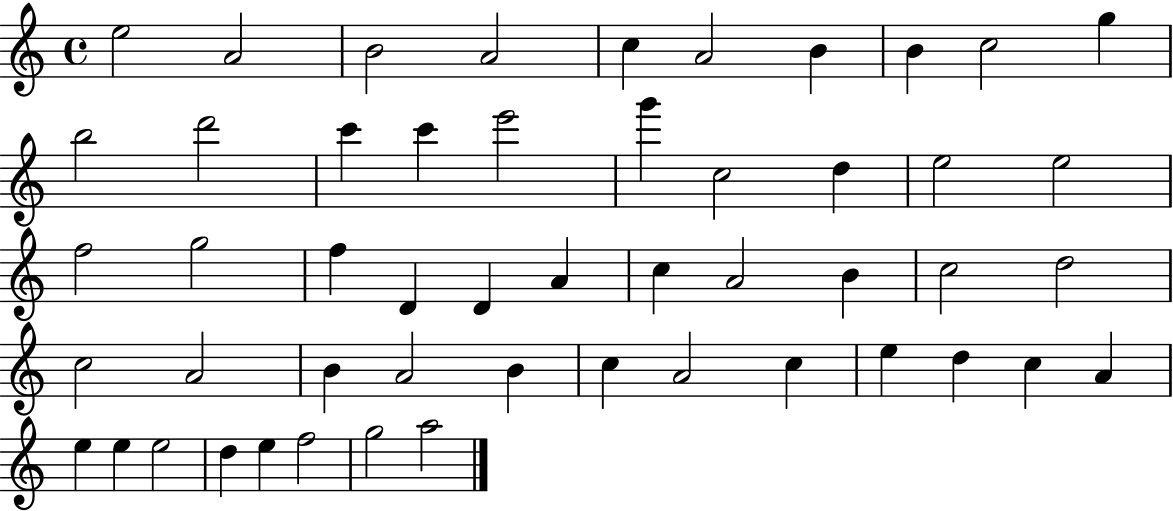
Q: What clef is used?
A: treble